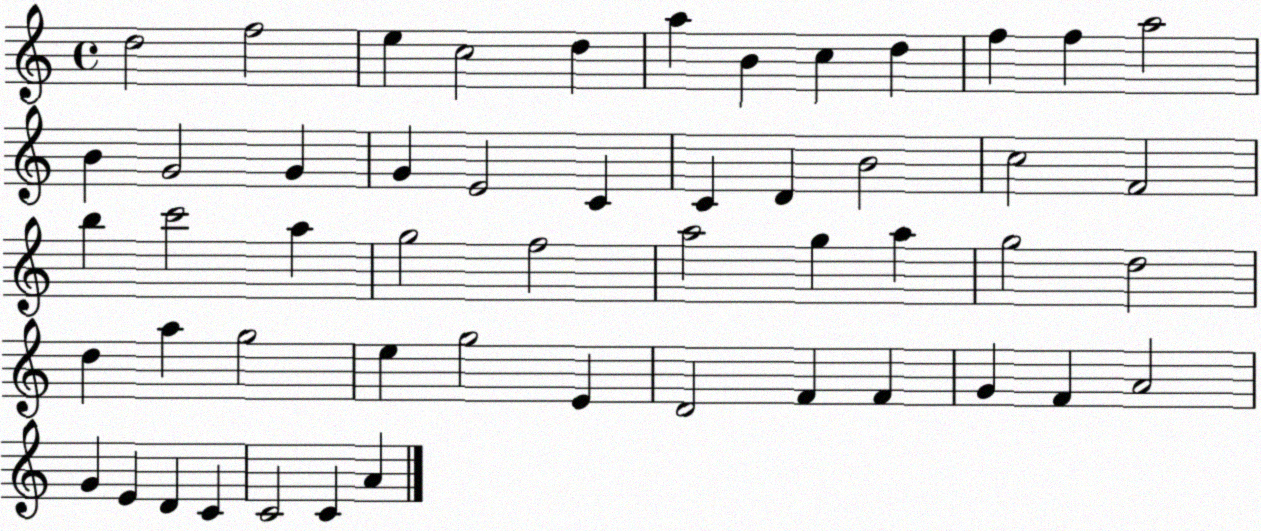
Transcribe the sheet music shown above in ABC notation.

X:1
T:
M:C
L:1/8
K:C
d4 f4 | e2 c4 d2 | a2 B2 c2 d2 | f2 f2 a4 |
B2 G4 G2 | G2 E4 C2 | C2 D2 B4 | c4 F4 |
b2 c'4 a2 | g4 f4 | a4 g2 a2 | g4 d4 |
d2 a2 g4 | e2 g4 E2 | D4 F2 F2 | G2 F2 A4 |
G2 E2 D2 C2 | C4 C2 A2 |]